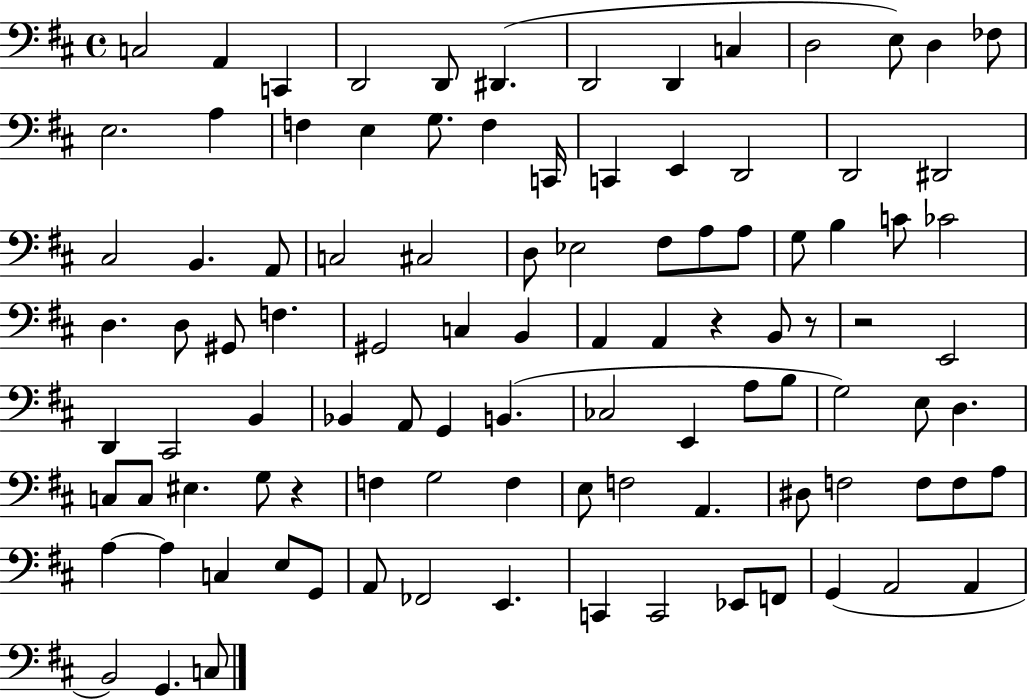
{
  \clef bass
  \time 4/4
  \defaultTimeSignature
  \key d \major
  c2 a,4 c,4 | d,2 d,8 dis,4.( | d,2 d,4 c4 | d2 e8) d4 fes8 | \break e2. a4 | f4 e4 g8. f4 c,16 | c,4 e,4 d,2 | d,2 dis,2 | \break cis2 b,4. a,8 | c2 cis2 | d8 ees2 fis8 a8 a8 | g8 b4 c'8 ces'2 | \break d4. d8 gis,8 f4. | gis,2 c4 b,4 | a,4 a,4 r4 b,8 r8 | r2 e,2 | \break d,4 cis,2 b,4 | bes,4 a,8 g,4 b,4.( | ces2 e,4 a8 b8 | g2) e8 d4. | \break c8 c8 eis4. g8 r4 | f4 g2 f4 | e8 f2 a,4. | dis8 f2 f8 f8 a8 | \break a4~ a4 c4 e8 g,8 | a,8 fes,2 e,4. | c,4 c,2 ees,8 f,8 | g,4( a,2 a,4 | \break b,2) g,4. c8 | \bar "|."
}